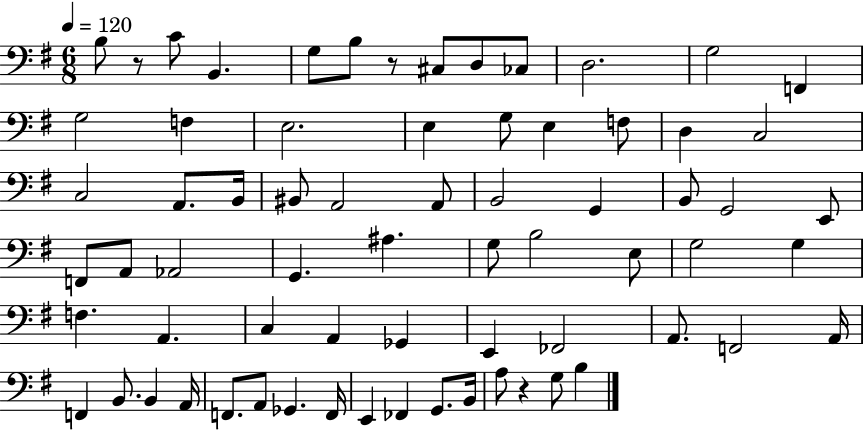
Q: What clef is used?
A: bass